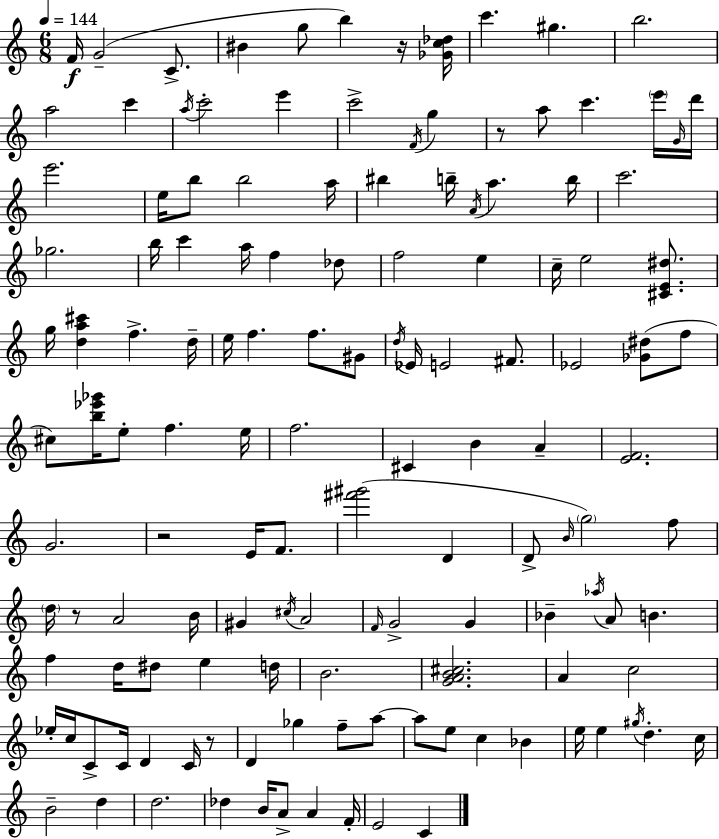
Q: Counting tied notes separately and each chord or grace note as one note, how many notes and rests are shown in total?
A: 135